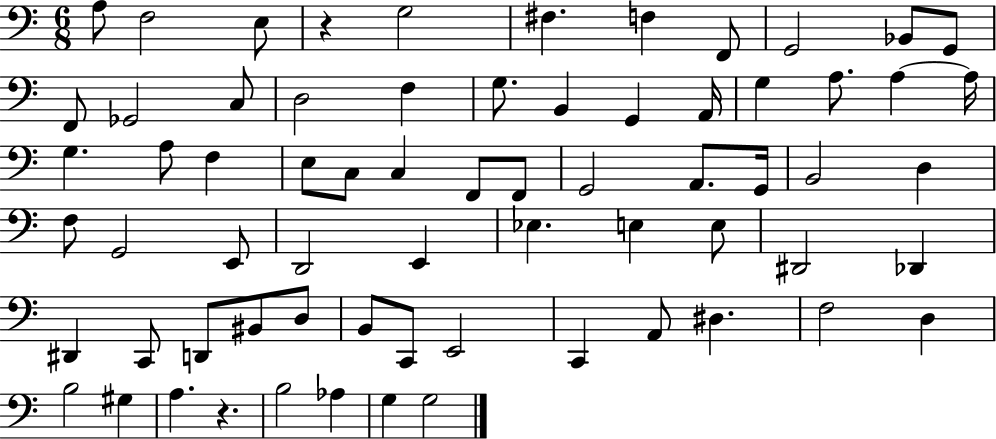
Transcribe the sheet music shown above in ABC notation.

X:1
T:
M:6/8
L:1/8
K:C clef=bass
A, F,4 E, | z2 G,4 | ^F,3 =F,2 =F,, | G,,4 _B,, G,, |
F,, _G,,4 C, | D,4 F,2 | G,3/2 B,,2 G,,2 A,,/2 | G,2 A,3/2 A,2- A,/2 |
G,3 A, F,2 | E, C, C,2 F,, F,, | G,,4 A,,3/2 G,,/2 | B,,4 D,2 |
F, G,,4 E,, | D,,4 E,,2 | _E,3 =E,2 =E, | ^D,,4 _D,,2 |
^D,,2 C,, =D,, ^B,, =D, | B,, C,, E,,4 | C,,2 A,, ^D,3 | F,4 D,2 |
B,4 ^G,2 | A,3 z3 | B,4 _A,2 | G,2 G,4 |]